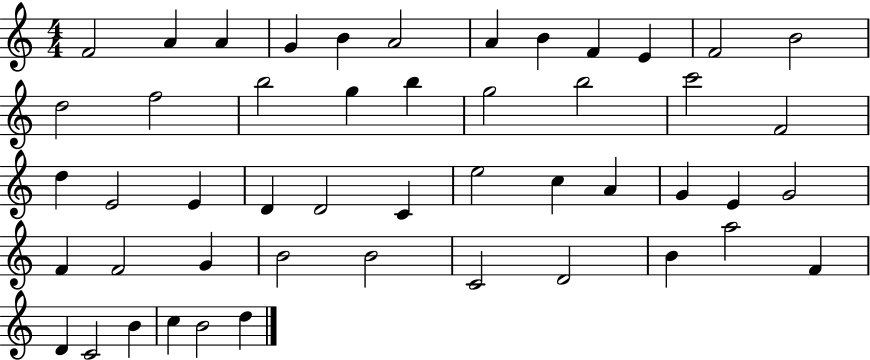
F4/h A4/q A4/q G4/q B4/q A4/h A4/q B4/q F4/q E4/q F4/h B4/h D5/h F5/h B5/h G5/q B5/q G5/h B5/h C6/h F4/h D5/q E4/h E4/q D4/q D4/h C4/q E5/h C5/q A4/q G4/q E4/q G4/h F4/q F4/h G4/q B4/h B4/h C4/h D4/h B4/q A5/h F4/q D4/q C4/h B4/q C5/q B4/h D5/q